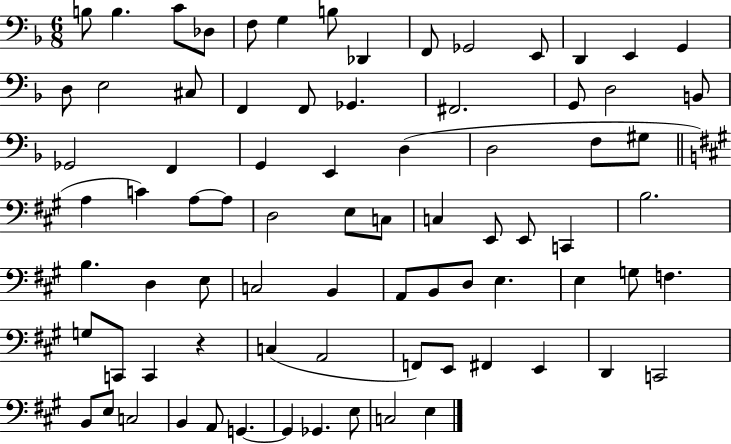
B3/e B3/q. C4/e Db3/e F3/e G3/q B3/e Db2/q F2/e Gb2/h E2/e D2/q E2/q G2/q D3/e E3/h C#3/e F2/q F2/e Gb2/q. F#2/h. G2/e D3/h B2/e Gb2/h F2/q G2/q E2/q D3/q D3/h F3/e G#3/e A3/q C4/q A3/e A3/e D3/h E3/e C3/e C3/q E2/e E2/e C2/q B3/h. B3/q. D3/q E3/e C3/h B2/q A2/e B2/e D3/e E3/q. E3/q G3/e F3/q. G3/e C2/e C2/q R/q C3/q A2/h F2/e E2/e F#2/q E2/q D2/q C2/h B2/e E3/e C3/h B2/q A2/e G2/q. G2/q Gb2/q. E3/e C3/h E3/q